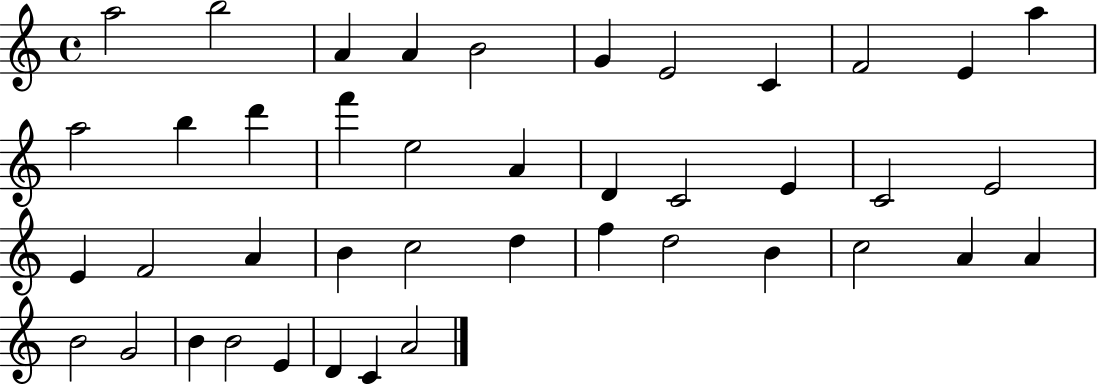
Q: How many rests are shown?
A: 0